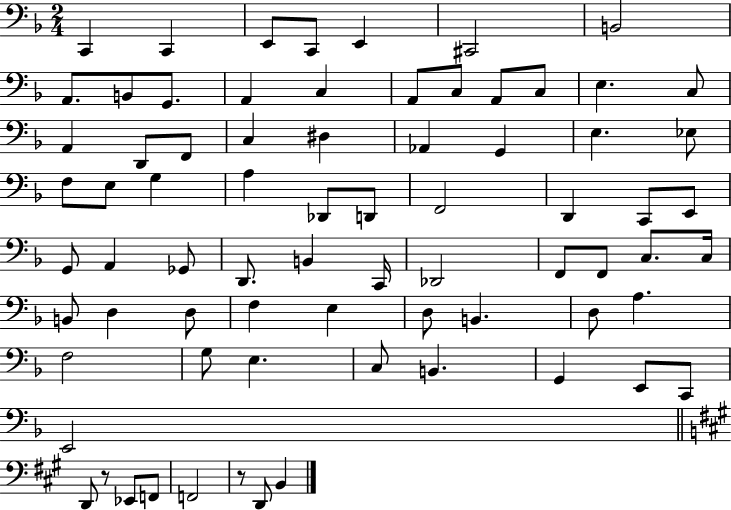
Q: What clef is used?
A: bass